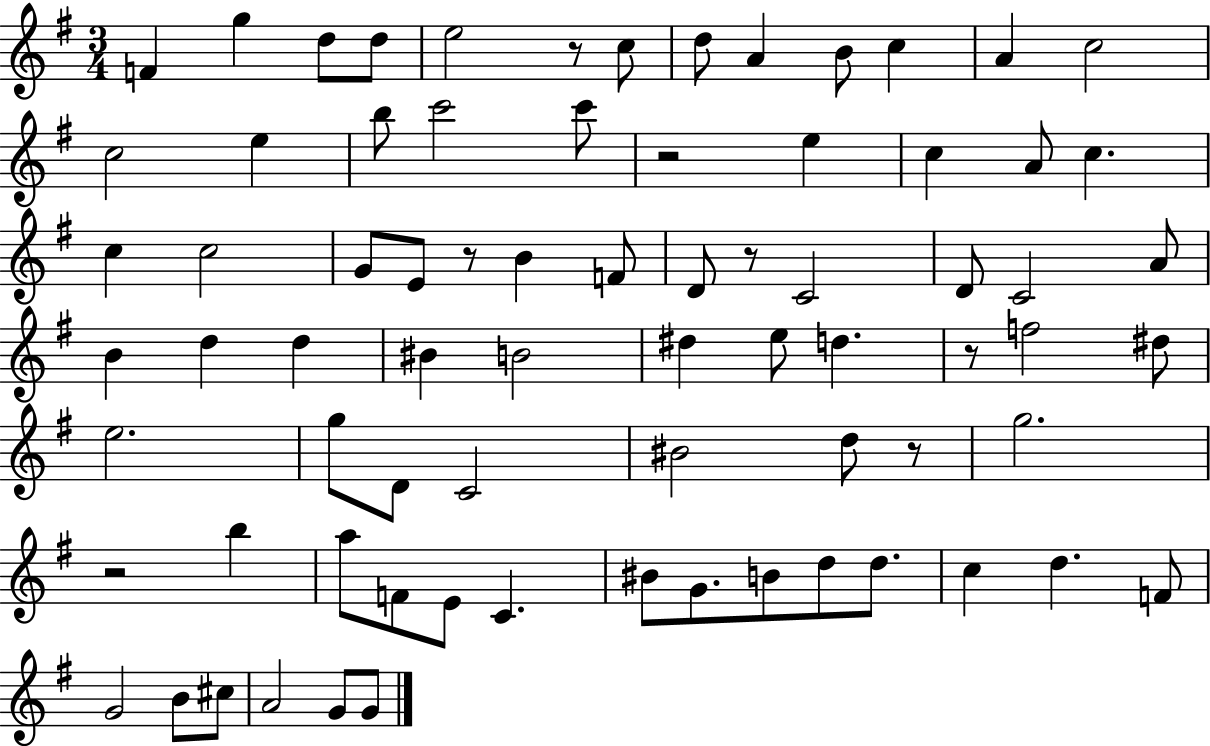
{
  \clef treble
  \numericTimeSignature
  \time 3/4
  \key g \major
  f'4 g''4 d''8 d''8 | e''2 r8 c''8 | d''8 a'4 b'8 c''4 | a'4 c''2 | \break c''2 e''4 | b''8 c'''2 c'''8 | r2 e''4 | c''4 a'8 c''4. | \break c''4 c''2 | g'8 e'8 r8 b'4 f'8 | d'8 r8 c'2 | d'8 c'2 a'8 | \break b'4 d''4 d''4 | bis'4 b'2 | dis''4 e''8 d''4. | r8 f''2 dis''8 | \break e''2. | g''8 d'8 c'2 | bis'2 d''8 r8 | g''2. | \break r2 b''4 | a''8 f'8 e'8 c'4. | bis'8 g'8. b'8 d''8 d''8. | c''4 d''4. f'8 | \break g'2 b'8 cis''8 | a'2 g'8 g'8 | \bar "|."
}